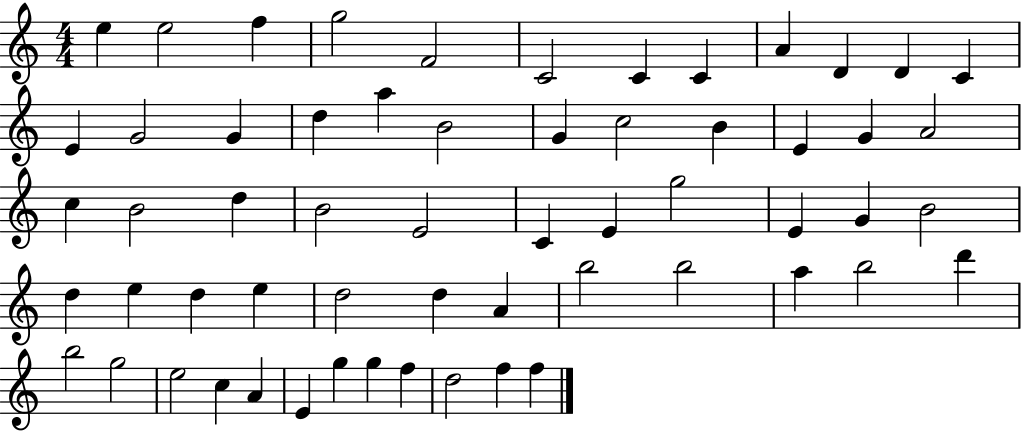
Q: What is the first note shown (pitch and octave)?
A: E5